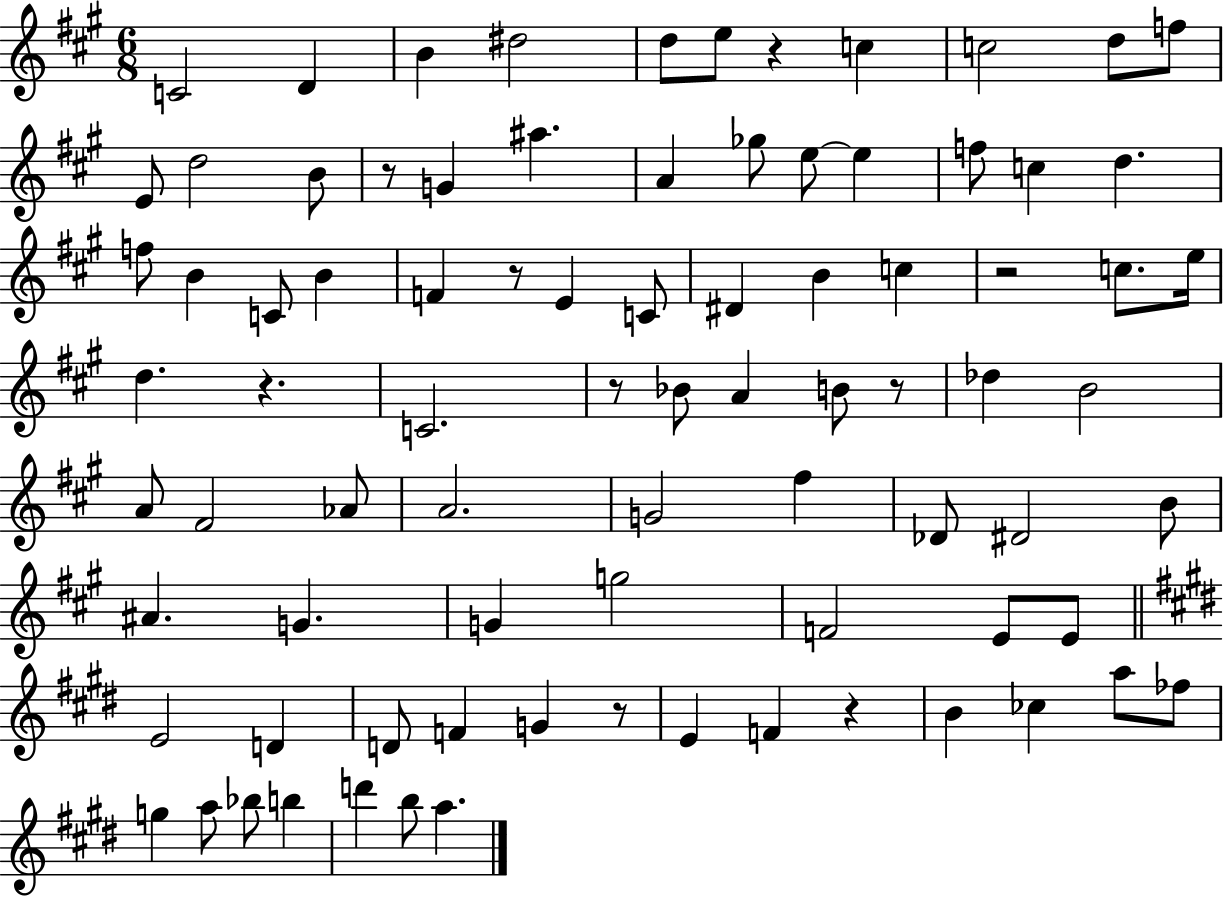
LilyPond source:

{
  \clef treble
  \numericTimeSignature
  \time 6/8
  \key a \major
  c'2 d'4 | b'4 dis''2 | d''8 e''8 r4 c''4 | c''2 d''8 f''8 | \break e'8 d''2 b'8 | r8 g'4 ais''4. | a'4 ges''8 e''8~ e''4 | f''8 c''4 d''4. | \break f''8 b'4 c'8 b'4 | f'4 r8 e'4 c'8 | dis'4 b'4 c''4 | r2 c''8. e''16 | \break d''4. r4. | c'2. | r8 bes'8 a'4 b'8 r8 | des''4 b'2 | \break a'8 fis'2 aes'8 | a'2. | g'2 fis''4 | des'8 dis'2 b'8 | \break ais'4. g'4. | g'4 g''2 | f'2 e'8 e'8 | \bar "||" \break \key e \major e'2 d'4 | d'8 f'4 g'4 r8 | e'4 f'4 r4 | b'4 ces''4 a''8 fes''8 | \break g''4 a''8 bes''8 b''4 | d'''4 b''8 a''4. | \bar "|."
}